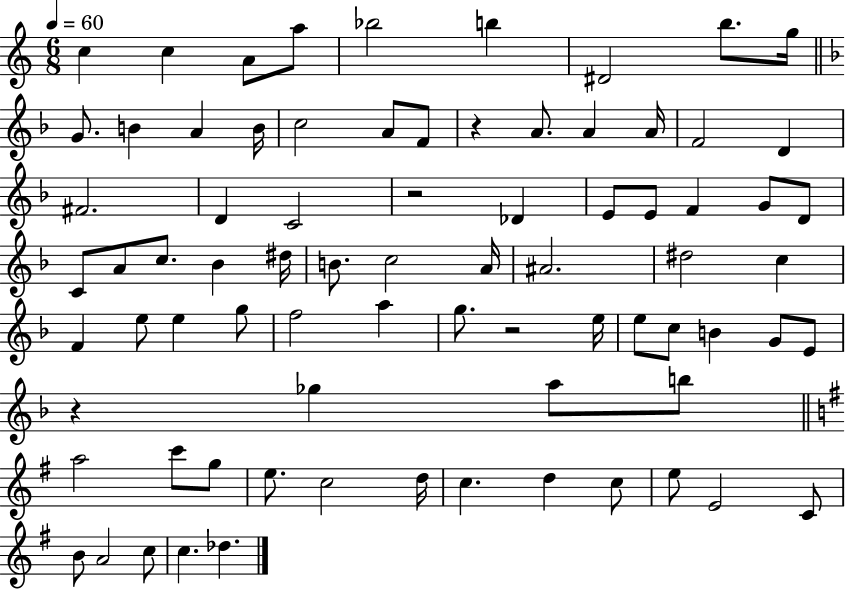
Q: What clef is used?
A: treble